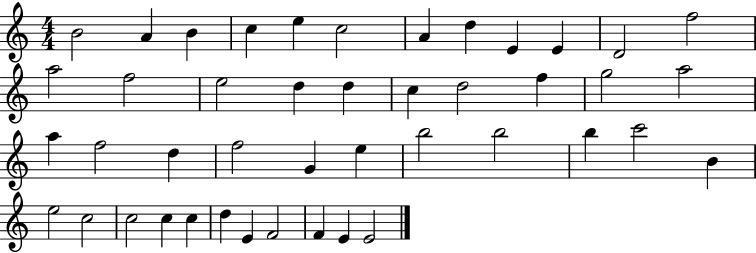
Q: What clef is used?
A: treble